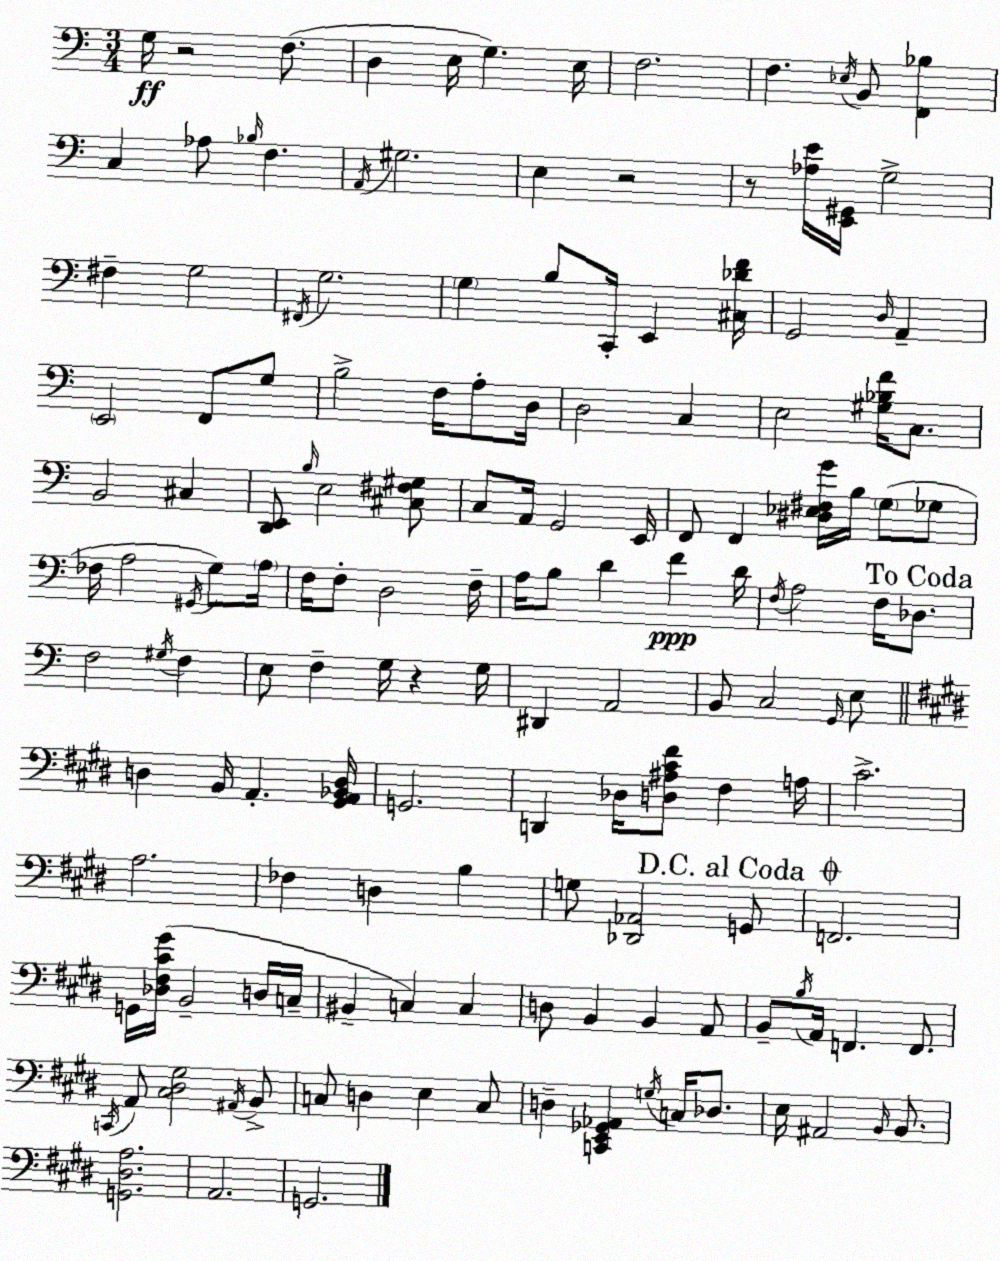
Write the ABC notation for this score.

X:1
T:
M:3/4
L:1/8
K:C clef=bass
!ff!G,/2 z4 (F,3/2 | D,2 E,/2 G,3) E,/2 | F,6 | F,3 {/_E,/2} B,, [F,,_B,]2 |
C,2 _A, {_B,/2} F,3 | {/A,,/2} ^G,6 | E,2 z4 | z [_A,E]/2 [E,,^G,,]/2 !accent!=G,4 |
!tenuto!^F,2 G,4 | {/^F,,/2} G,6 | G,2 B, .C,,/2 E,,2 [^C,_DF]/2 | G,,4 {D,/2} !tenuto!A,,2 |
E,,4 F,, G, | !accent!B,4 F,/2 .A, D,/2 | D,4 C,2 | E,4 [^G,_B,F]/2 C,3/2 |
B,,4 ^C,2 | [D,,E,,] {B,/2} E,4 [^C,^F,^G,] | C, A,,/2 G,,4 E,,/2 | F,, F,,2 [^D,_E,^F,G]/2 B,/2 (G, _G, |
_F,/2 A,4 {/^G,,/2} =G,) A,/2 | F,/2 .F, D,4 !tenuto!F,/2 | A,/2 B, D2 !ppp!F2 D/2 | {/F,/2} A,4 F,/2 _D,3/2 "^To Coda"|
F,4 {/^G,/2} F,2 | E, !tenuto!F,2 G,/2 z2 G,/2 | ^D,,2 A,,4 | B,, C,4 {G,,/2} E, ||
K:E clef=bass
=D,2 B,,/2 .A,,3 [G,,A,,_B,,=D,]/2 | =G,,6 | =D,,2 _D,/2 [=D,^A,CF] F,2 =A,/2 | !accent!C6 |
A,6 | _F,2 =D,2 B,2 | =G, [_D,,_A,,]4 =G,, "^D.C. al Coda"| !coda!=F,,6 |
=G,,/2 ([_D,F,C^G]/2 !tenuto!B,,4 =D,/2 !tenuto!=C,/2 | !tenuto!^B,,2 =C,2) =C,2 | =D, B,,2 B,,2 A,, | !tenuto!B,, {/B,/2} A,,/2 =F,,3 =F,,3/2 |
{/=C,,/2} A,, [^C,D,G,]4 {/^A,,/2} !accent!B,, | =C, =D,2 E,2 =C, | !tenuto!=D,2 [=C,,E,,_G,,_A,,]2 {/=G,/2} =C,/2 _D,3/2 | E,/2 ^A,,4 {B,,/2} B,,3/2 |
[=G,,D,A,]6 | A,,6 | =G,,6 |]